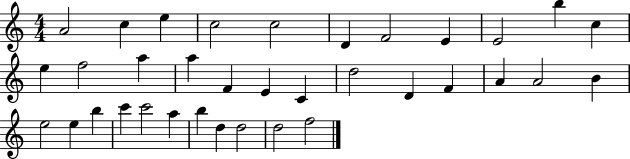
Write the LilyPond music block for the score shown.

{
  \clef treble
  \numericTimeSignature
  \time 4/4
  \key c \major
  a'2 c''4 e''4 | c''2 c''2 | d'4 f'2 e'4 | e'2 b''4 c''4 | \break e''4 f''2 a''4 | a''4 f'4 e'4 c'4 | d''2 d'4 f'4 | a'4 a'2 b'4 | \break e''2 e''4 b''4 | c'''4 c'''2 a''4 | b''4 d''4 d''2 | d''2 f''2 | \break \bar "|."
}